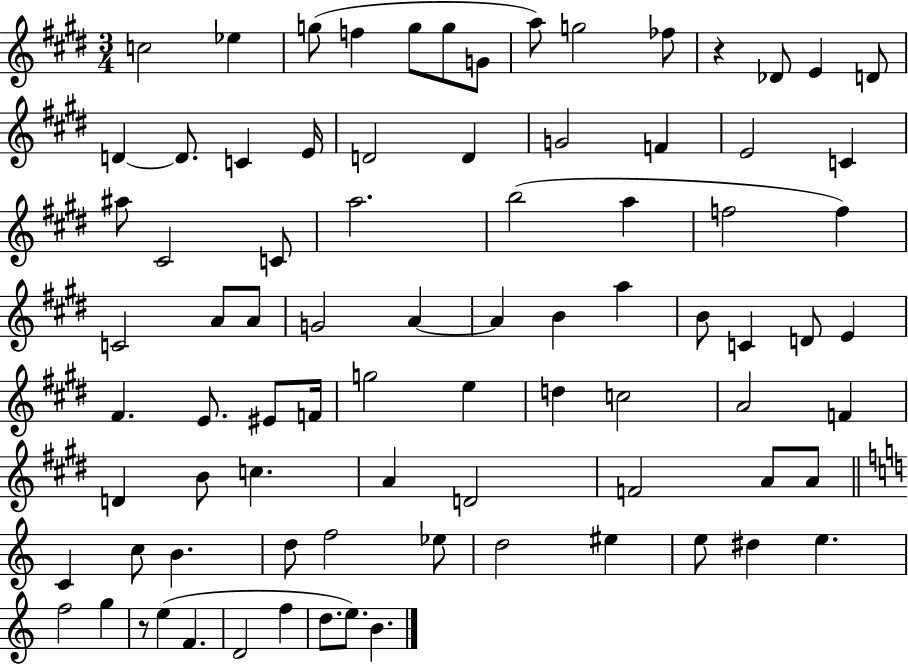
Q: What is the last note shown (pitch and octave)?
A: B4